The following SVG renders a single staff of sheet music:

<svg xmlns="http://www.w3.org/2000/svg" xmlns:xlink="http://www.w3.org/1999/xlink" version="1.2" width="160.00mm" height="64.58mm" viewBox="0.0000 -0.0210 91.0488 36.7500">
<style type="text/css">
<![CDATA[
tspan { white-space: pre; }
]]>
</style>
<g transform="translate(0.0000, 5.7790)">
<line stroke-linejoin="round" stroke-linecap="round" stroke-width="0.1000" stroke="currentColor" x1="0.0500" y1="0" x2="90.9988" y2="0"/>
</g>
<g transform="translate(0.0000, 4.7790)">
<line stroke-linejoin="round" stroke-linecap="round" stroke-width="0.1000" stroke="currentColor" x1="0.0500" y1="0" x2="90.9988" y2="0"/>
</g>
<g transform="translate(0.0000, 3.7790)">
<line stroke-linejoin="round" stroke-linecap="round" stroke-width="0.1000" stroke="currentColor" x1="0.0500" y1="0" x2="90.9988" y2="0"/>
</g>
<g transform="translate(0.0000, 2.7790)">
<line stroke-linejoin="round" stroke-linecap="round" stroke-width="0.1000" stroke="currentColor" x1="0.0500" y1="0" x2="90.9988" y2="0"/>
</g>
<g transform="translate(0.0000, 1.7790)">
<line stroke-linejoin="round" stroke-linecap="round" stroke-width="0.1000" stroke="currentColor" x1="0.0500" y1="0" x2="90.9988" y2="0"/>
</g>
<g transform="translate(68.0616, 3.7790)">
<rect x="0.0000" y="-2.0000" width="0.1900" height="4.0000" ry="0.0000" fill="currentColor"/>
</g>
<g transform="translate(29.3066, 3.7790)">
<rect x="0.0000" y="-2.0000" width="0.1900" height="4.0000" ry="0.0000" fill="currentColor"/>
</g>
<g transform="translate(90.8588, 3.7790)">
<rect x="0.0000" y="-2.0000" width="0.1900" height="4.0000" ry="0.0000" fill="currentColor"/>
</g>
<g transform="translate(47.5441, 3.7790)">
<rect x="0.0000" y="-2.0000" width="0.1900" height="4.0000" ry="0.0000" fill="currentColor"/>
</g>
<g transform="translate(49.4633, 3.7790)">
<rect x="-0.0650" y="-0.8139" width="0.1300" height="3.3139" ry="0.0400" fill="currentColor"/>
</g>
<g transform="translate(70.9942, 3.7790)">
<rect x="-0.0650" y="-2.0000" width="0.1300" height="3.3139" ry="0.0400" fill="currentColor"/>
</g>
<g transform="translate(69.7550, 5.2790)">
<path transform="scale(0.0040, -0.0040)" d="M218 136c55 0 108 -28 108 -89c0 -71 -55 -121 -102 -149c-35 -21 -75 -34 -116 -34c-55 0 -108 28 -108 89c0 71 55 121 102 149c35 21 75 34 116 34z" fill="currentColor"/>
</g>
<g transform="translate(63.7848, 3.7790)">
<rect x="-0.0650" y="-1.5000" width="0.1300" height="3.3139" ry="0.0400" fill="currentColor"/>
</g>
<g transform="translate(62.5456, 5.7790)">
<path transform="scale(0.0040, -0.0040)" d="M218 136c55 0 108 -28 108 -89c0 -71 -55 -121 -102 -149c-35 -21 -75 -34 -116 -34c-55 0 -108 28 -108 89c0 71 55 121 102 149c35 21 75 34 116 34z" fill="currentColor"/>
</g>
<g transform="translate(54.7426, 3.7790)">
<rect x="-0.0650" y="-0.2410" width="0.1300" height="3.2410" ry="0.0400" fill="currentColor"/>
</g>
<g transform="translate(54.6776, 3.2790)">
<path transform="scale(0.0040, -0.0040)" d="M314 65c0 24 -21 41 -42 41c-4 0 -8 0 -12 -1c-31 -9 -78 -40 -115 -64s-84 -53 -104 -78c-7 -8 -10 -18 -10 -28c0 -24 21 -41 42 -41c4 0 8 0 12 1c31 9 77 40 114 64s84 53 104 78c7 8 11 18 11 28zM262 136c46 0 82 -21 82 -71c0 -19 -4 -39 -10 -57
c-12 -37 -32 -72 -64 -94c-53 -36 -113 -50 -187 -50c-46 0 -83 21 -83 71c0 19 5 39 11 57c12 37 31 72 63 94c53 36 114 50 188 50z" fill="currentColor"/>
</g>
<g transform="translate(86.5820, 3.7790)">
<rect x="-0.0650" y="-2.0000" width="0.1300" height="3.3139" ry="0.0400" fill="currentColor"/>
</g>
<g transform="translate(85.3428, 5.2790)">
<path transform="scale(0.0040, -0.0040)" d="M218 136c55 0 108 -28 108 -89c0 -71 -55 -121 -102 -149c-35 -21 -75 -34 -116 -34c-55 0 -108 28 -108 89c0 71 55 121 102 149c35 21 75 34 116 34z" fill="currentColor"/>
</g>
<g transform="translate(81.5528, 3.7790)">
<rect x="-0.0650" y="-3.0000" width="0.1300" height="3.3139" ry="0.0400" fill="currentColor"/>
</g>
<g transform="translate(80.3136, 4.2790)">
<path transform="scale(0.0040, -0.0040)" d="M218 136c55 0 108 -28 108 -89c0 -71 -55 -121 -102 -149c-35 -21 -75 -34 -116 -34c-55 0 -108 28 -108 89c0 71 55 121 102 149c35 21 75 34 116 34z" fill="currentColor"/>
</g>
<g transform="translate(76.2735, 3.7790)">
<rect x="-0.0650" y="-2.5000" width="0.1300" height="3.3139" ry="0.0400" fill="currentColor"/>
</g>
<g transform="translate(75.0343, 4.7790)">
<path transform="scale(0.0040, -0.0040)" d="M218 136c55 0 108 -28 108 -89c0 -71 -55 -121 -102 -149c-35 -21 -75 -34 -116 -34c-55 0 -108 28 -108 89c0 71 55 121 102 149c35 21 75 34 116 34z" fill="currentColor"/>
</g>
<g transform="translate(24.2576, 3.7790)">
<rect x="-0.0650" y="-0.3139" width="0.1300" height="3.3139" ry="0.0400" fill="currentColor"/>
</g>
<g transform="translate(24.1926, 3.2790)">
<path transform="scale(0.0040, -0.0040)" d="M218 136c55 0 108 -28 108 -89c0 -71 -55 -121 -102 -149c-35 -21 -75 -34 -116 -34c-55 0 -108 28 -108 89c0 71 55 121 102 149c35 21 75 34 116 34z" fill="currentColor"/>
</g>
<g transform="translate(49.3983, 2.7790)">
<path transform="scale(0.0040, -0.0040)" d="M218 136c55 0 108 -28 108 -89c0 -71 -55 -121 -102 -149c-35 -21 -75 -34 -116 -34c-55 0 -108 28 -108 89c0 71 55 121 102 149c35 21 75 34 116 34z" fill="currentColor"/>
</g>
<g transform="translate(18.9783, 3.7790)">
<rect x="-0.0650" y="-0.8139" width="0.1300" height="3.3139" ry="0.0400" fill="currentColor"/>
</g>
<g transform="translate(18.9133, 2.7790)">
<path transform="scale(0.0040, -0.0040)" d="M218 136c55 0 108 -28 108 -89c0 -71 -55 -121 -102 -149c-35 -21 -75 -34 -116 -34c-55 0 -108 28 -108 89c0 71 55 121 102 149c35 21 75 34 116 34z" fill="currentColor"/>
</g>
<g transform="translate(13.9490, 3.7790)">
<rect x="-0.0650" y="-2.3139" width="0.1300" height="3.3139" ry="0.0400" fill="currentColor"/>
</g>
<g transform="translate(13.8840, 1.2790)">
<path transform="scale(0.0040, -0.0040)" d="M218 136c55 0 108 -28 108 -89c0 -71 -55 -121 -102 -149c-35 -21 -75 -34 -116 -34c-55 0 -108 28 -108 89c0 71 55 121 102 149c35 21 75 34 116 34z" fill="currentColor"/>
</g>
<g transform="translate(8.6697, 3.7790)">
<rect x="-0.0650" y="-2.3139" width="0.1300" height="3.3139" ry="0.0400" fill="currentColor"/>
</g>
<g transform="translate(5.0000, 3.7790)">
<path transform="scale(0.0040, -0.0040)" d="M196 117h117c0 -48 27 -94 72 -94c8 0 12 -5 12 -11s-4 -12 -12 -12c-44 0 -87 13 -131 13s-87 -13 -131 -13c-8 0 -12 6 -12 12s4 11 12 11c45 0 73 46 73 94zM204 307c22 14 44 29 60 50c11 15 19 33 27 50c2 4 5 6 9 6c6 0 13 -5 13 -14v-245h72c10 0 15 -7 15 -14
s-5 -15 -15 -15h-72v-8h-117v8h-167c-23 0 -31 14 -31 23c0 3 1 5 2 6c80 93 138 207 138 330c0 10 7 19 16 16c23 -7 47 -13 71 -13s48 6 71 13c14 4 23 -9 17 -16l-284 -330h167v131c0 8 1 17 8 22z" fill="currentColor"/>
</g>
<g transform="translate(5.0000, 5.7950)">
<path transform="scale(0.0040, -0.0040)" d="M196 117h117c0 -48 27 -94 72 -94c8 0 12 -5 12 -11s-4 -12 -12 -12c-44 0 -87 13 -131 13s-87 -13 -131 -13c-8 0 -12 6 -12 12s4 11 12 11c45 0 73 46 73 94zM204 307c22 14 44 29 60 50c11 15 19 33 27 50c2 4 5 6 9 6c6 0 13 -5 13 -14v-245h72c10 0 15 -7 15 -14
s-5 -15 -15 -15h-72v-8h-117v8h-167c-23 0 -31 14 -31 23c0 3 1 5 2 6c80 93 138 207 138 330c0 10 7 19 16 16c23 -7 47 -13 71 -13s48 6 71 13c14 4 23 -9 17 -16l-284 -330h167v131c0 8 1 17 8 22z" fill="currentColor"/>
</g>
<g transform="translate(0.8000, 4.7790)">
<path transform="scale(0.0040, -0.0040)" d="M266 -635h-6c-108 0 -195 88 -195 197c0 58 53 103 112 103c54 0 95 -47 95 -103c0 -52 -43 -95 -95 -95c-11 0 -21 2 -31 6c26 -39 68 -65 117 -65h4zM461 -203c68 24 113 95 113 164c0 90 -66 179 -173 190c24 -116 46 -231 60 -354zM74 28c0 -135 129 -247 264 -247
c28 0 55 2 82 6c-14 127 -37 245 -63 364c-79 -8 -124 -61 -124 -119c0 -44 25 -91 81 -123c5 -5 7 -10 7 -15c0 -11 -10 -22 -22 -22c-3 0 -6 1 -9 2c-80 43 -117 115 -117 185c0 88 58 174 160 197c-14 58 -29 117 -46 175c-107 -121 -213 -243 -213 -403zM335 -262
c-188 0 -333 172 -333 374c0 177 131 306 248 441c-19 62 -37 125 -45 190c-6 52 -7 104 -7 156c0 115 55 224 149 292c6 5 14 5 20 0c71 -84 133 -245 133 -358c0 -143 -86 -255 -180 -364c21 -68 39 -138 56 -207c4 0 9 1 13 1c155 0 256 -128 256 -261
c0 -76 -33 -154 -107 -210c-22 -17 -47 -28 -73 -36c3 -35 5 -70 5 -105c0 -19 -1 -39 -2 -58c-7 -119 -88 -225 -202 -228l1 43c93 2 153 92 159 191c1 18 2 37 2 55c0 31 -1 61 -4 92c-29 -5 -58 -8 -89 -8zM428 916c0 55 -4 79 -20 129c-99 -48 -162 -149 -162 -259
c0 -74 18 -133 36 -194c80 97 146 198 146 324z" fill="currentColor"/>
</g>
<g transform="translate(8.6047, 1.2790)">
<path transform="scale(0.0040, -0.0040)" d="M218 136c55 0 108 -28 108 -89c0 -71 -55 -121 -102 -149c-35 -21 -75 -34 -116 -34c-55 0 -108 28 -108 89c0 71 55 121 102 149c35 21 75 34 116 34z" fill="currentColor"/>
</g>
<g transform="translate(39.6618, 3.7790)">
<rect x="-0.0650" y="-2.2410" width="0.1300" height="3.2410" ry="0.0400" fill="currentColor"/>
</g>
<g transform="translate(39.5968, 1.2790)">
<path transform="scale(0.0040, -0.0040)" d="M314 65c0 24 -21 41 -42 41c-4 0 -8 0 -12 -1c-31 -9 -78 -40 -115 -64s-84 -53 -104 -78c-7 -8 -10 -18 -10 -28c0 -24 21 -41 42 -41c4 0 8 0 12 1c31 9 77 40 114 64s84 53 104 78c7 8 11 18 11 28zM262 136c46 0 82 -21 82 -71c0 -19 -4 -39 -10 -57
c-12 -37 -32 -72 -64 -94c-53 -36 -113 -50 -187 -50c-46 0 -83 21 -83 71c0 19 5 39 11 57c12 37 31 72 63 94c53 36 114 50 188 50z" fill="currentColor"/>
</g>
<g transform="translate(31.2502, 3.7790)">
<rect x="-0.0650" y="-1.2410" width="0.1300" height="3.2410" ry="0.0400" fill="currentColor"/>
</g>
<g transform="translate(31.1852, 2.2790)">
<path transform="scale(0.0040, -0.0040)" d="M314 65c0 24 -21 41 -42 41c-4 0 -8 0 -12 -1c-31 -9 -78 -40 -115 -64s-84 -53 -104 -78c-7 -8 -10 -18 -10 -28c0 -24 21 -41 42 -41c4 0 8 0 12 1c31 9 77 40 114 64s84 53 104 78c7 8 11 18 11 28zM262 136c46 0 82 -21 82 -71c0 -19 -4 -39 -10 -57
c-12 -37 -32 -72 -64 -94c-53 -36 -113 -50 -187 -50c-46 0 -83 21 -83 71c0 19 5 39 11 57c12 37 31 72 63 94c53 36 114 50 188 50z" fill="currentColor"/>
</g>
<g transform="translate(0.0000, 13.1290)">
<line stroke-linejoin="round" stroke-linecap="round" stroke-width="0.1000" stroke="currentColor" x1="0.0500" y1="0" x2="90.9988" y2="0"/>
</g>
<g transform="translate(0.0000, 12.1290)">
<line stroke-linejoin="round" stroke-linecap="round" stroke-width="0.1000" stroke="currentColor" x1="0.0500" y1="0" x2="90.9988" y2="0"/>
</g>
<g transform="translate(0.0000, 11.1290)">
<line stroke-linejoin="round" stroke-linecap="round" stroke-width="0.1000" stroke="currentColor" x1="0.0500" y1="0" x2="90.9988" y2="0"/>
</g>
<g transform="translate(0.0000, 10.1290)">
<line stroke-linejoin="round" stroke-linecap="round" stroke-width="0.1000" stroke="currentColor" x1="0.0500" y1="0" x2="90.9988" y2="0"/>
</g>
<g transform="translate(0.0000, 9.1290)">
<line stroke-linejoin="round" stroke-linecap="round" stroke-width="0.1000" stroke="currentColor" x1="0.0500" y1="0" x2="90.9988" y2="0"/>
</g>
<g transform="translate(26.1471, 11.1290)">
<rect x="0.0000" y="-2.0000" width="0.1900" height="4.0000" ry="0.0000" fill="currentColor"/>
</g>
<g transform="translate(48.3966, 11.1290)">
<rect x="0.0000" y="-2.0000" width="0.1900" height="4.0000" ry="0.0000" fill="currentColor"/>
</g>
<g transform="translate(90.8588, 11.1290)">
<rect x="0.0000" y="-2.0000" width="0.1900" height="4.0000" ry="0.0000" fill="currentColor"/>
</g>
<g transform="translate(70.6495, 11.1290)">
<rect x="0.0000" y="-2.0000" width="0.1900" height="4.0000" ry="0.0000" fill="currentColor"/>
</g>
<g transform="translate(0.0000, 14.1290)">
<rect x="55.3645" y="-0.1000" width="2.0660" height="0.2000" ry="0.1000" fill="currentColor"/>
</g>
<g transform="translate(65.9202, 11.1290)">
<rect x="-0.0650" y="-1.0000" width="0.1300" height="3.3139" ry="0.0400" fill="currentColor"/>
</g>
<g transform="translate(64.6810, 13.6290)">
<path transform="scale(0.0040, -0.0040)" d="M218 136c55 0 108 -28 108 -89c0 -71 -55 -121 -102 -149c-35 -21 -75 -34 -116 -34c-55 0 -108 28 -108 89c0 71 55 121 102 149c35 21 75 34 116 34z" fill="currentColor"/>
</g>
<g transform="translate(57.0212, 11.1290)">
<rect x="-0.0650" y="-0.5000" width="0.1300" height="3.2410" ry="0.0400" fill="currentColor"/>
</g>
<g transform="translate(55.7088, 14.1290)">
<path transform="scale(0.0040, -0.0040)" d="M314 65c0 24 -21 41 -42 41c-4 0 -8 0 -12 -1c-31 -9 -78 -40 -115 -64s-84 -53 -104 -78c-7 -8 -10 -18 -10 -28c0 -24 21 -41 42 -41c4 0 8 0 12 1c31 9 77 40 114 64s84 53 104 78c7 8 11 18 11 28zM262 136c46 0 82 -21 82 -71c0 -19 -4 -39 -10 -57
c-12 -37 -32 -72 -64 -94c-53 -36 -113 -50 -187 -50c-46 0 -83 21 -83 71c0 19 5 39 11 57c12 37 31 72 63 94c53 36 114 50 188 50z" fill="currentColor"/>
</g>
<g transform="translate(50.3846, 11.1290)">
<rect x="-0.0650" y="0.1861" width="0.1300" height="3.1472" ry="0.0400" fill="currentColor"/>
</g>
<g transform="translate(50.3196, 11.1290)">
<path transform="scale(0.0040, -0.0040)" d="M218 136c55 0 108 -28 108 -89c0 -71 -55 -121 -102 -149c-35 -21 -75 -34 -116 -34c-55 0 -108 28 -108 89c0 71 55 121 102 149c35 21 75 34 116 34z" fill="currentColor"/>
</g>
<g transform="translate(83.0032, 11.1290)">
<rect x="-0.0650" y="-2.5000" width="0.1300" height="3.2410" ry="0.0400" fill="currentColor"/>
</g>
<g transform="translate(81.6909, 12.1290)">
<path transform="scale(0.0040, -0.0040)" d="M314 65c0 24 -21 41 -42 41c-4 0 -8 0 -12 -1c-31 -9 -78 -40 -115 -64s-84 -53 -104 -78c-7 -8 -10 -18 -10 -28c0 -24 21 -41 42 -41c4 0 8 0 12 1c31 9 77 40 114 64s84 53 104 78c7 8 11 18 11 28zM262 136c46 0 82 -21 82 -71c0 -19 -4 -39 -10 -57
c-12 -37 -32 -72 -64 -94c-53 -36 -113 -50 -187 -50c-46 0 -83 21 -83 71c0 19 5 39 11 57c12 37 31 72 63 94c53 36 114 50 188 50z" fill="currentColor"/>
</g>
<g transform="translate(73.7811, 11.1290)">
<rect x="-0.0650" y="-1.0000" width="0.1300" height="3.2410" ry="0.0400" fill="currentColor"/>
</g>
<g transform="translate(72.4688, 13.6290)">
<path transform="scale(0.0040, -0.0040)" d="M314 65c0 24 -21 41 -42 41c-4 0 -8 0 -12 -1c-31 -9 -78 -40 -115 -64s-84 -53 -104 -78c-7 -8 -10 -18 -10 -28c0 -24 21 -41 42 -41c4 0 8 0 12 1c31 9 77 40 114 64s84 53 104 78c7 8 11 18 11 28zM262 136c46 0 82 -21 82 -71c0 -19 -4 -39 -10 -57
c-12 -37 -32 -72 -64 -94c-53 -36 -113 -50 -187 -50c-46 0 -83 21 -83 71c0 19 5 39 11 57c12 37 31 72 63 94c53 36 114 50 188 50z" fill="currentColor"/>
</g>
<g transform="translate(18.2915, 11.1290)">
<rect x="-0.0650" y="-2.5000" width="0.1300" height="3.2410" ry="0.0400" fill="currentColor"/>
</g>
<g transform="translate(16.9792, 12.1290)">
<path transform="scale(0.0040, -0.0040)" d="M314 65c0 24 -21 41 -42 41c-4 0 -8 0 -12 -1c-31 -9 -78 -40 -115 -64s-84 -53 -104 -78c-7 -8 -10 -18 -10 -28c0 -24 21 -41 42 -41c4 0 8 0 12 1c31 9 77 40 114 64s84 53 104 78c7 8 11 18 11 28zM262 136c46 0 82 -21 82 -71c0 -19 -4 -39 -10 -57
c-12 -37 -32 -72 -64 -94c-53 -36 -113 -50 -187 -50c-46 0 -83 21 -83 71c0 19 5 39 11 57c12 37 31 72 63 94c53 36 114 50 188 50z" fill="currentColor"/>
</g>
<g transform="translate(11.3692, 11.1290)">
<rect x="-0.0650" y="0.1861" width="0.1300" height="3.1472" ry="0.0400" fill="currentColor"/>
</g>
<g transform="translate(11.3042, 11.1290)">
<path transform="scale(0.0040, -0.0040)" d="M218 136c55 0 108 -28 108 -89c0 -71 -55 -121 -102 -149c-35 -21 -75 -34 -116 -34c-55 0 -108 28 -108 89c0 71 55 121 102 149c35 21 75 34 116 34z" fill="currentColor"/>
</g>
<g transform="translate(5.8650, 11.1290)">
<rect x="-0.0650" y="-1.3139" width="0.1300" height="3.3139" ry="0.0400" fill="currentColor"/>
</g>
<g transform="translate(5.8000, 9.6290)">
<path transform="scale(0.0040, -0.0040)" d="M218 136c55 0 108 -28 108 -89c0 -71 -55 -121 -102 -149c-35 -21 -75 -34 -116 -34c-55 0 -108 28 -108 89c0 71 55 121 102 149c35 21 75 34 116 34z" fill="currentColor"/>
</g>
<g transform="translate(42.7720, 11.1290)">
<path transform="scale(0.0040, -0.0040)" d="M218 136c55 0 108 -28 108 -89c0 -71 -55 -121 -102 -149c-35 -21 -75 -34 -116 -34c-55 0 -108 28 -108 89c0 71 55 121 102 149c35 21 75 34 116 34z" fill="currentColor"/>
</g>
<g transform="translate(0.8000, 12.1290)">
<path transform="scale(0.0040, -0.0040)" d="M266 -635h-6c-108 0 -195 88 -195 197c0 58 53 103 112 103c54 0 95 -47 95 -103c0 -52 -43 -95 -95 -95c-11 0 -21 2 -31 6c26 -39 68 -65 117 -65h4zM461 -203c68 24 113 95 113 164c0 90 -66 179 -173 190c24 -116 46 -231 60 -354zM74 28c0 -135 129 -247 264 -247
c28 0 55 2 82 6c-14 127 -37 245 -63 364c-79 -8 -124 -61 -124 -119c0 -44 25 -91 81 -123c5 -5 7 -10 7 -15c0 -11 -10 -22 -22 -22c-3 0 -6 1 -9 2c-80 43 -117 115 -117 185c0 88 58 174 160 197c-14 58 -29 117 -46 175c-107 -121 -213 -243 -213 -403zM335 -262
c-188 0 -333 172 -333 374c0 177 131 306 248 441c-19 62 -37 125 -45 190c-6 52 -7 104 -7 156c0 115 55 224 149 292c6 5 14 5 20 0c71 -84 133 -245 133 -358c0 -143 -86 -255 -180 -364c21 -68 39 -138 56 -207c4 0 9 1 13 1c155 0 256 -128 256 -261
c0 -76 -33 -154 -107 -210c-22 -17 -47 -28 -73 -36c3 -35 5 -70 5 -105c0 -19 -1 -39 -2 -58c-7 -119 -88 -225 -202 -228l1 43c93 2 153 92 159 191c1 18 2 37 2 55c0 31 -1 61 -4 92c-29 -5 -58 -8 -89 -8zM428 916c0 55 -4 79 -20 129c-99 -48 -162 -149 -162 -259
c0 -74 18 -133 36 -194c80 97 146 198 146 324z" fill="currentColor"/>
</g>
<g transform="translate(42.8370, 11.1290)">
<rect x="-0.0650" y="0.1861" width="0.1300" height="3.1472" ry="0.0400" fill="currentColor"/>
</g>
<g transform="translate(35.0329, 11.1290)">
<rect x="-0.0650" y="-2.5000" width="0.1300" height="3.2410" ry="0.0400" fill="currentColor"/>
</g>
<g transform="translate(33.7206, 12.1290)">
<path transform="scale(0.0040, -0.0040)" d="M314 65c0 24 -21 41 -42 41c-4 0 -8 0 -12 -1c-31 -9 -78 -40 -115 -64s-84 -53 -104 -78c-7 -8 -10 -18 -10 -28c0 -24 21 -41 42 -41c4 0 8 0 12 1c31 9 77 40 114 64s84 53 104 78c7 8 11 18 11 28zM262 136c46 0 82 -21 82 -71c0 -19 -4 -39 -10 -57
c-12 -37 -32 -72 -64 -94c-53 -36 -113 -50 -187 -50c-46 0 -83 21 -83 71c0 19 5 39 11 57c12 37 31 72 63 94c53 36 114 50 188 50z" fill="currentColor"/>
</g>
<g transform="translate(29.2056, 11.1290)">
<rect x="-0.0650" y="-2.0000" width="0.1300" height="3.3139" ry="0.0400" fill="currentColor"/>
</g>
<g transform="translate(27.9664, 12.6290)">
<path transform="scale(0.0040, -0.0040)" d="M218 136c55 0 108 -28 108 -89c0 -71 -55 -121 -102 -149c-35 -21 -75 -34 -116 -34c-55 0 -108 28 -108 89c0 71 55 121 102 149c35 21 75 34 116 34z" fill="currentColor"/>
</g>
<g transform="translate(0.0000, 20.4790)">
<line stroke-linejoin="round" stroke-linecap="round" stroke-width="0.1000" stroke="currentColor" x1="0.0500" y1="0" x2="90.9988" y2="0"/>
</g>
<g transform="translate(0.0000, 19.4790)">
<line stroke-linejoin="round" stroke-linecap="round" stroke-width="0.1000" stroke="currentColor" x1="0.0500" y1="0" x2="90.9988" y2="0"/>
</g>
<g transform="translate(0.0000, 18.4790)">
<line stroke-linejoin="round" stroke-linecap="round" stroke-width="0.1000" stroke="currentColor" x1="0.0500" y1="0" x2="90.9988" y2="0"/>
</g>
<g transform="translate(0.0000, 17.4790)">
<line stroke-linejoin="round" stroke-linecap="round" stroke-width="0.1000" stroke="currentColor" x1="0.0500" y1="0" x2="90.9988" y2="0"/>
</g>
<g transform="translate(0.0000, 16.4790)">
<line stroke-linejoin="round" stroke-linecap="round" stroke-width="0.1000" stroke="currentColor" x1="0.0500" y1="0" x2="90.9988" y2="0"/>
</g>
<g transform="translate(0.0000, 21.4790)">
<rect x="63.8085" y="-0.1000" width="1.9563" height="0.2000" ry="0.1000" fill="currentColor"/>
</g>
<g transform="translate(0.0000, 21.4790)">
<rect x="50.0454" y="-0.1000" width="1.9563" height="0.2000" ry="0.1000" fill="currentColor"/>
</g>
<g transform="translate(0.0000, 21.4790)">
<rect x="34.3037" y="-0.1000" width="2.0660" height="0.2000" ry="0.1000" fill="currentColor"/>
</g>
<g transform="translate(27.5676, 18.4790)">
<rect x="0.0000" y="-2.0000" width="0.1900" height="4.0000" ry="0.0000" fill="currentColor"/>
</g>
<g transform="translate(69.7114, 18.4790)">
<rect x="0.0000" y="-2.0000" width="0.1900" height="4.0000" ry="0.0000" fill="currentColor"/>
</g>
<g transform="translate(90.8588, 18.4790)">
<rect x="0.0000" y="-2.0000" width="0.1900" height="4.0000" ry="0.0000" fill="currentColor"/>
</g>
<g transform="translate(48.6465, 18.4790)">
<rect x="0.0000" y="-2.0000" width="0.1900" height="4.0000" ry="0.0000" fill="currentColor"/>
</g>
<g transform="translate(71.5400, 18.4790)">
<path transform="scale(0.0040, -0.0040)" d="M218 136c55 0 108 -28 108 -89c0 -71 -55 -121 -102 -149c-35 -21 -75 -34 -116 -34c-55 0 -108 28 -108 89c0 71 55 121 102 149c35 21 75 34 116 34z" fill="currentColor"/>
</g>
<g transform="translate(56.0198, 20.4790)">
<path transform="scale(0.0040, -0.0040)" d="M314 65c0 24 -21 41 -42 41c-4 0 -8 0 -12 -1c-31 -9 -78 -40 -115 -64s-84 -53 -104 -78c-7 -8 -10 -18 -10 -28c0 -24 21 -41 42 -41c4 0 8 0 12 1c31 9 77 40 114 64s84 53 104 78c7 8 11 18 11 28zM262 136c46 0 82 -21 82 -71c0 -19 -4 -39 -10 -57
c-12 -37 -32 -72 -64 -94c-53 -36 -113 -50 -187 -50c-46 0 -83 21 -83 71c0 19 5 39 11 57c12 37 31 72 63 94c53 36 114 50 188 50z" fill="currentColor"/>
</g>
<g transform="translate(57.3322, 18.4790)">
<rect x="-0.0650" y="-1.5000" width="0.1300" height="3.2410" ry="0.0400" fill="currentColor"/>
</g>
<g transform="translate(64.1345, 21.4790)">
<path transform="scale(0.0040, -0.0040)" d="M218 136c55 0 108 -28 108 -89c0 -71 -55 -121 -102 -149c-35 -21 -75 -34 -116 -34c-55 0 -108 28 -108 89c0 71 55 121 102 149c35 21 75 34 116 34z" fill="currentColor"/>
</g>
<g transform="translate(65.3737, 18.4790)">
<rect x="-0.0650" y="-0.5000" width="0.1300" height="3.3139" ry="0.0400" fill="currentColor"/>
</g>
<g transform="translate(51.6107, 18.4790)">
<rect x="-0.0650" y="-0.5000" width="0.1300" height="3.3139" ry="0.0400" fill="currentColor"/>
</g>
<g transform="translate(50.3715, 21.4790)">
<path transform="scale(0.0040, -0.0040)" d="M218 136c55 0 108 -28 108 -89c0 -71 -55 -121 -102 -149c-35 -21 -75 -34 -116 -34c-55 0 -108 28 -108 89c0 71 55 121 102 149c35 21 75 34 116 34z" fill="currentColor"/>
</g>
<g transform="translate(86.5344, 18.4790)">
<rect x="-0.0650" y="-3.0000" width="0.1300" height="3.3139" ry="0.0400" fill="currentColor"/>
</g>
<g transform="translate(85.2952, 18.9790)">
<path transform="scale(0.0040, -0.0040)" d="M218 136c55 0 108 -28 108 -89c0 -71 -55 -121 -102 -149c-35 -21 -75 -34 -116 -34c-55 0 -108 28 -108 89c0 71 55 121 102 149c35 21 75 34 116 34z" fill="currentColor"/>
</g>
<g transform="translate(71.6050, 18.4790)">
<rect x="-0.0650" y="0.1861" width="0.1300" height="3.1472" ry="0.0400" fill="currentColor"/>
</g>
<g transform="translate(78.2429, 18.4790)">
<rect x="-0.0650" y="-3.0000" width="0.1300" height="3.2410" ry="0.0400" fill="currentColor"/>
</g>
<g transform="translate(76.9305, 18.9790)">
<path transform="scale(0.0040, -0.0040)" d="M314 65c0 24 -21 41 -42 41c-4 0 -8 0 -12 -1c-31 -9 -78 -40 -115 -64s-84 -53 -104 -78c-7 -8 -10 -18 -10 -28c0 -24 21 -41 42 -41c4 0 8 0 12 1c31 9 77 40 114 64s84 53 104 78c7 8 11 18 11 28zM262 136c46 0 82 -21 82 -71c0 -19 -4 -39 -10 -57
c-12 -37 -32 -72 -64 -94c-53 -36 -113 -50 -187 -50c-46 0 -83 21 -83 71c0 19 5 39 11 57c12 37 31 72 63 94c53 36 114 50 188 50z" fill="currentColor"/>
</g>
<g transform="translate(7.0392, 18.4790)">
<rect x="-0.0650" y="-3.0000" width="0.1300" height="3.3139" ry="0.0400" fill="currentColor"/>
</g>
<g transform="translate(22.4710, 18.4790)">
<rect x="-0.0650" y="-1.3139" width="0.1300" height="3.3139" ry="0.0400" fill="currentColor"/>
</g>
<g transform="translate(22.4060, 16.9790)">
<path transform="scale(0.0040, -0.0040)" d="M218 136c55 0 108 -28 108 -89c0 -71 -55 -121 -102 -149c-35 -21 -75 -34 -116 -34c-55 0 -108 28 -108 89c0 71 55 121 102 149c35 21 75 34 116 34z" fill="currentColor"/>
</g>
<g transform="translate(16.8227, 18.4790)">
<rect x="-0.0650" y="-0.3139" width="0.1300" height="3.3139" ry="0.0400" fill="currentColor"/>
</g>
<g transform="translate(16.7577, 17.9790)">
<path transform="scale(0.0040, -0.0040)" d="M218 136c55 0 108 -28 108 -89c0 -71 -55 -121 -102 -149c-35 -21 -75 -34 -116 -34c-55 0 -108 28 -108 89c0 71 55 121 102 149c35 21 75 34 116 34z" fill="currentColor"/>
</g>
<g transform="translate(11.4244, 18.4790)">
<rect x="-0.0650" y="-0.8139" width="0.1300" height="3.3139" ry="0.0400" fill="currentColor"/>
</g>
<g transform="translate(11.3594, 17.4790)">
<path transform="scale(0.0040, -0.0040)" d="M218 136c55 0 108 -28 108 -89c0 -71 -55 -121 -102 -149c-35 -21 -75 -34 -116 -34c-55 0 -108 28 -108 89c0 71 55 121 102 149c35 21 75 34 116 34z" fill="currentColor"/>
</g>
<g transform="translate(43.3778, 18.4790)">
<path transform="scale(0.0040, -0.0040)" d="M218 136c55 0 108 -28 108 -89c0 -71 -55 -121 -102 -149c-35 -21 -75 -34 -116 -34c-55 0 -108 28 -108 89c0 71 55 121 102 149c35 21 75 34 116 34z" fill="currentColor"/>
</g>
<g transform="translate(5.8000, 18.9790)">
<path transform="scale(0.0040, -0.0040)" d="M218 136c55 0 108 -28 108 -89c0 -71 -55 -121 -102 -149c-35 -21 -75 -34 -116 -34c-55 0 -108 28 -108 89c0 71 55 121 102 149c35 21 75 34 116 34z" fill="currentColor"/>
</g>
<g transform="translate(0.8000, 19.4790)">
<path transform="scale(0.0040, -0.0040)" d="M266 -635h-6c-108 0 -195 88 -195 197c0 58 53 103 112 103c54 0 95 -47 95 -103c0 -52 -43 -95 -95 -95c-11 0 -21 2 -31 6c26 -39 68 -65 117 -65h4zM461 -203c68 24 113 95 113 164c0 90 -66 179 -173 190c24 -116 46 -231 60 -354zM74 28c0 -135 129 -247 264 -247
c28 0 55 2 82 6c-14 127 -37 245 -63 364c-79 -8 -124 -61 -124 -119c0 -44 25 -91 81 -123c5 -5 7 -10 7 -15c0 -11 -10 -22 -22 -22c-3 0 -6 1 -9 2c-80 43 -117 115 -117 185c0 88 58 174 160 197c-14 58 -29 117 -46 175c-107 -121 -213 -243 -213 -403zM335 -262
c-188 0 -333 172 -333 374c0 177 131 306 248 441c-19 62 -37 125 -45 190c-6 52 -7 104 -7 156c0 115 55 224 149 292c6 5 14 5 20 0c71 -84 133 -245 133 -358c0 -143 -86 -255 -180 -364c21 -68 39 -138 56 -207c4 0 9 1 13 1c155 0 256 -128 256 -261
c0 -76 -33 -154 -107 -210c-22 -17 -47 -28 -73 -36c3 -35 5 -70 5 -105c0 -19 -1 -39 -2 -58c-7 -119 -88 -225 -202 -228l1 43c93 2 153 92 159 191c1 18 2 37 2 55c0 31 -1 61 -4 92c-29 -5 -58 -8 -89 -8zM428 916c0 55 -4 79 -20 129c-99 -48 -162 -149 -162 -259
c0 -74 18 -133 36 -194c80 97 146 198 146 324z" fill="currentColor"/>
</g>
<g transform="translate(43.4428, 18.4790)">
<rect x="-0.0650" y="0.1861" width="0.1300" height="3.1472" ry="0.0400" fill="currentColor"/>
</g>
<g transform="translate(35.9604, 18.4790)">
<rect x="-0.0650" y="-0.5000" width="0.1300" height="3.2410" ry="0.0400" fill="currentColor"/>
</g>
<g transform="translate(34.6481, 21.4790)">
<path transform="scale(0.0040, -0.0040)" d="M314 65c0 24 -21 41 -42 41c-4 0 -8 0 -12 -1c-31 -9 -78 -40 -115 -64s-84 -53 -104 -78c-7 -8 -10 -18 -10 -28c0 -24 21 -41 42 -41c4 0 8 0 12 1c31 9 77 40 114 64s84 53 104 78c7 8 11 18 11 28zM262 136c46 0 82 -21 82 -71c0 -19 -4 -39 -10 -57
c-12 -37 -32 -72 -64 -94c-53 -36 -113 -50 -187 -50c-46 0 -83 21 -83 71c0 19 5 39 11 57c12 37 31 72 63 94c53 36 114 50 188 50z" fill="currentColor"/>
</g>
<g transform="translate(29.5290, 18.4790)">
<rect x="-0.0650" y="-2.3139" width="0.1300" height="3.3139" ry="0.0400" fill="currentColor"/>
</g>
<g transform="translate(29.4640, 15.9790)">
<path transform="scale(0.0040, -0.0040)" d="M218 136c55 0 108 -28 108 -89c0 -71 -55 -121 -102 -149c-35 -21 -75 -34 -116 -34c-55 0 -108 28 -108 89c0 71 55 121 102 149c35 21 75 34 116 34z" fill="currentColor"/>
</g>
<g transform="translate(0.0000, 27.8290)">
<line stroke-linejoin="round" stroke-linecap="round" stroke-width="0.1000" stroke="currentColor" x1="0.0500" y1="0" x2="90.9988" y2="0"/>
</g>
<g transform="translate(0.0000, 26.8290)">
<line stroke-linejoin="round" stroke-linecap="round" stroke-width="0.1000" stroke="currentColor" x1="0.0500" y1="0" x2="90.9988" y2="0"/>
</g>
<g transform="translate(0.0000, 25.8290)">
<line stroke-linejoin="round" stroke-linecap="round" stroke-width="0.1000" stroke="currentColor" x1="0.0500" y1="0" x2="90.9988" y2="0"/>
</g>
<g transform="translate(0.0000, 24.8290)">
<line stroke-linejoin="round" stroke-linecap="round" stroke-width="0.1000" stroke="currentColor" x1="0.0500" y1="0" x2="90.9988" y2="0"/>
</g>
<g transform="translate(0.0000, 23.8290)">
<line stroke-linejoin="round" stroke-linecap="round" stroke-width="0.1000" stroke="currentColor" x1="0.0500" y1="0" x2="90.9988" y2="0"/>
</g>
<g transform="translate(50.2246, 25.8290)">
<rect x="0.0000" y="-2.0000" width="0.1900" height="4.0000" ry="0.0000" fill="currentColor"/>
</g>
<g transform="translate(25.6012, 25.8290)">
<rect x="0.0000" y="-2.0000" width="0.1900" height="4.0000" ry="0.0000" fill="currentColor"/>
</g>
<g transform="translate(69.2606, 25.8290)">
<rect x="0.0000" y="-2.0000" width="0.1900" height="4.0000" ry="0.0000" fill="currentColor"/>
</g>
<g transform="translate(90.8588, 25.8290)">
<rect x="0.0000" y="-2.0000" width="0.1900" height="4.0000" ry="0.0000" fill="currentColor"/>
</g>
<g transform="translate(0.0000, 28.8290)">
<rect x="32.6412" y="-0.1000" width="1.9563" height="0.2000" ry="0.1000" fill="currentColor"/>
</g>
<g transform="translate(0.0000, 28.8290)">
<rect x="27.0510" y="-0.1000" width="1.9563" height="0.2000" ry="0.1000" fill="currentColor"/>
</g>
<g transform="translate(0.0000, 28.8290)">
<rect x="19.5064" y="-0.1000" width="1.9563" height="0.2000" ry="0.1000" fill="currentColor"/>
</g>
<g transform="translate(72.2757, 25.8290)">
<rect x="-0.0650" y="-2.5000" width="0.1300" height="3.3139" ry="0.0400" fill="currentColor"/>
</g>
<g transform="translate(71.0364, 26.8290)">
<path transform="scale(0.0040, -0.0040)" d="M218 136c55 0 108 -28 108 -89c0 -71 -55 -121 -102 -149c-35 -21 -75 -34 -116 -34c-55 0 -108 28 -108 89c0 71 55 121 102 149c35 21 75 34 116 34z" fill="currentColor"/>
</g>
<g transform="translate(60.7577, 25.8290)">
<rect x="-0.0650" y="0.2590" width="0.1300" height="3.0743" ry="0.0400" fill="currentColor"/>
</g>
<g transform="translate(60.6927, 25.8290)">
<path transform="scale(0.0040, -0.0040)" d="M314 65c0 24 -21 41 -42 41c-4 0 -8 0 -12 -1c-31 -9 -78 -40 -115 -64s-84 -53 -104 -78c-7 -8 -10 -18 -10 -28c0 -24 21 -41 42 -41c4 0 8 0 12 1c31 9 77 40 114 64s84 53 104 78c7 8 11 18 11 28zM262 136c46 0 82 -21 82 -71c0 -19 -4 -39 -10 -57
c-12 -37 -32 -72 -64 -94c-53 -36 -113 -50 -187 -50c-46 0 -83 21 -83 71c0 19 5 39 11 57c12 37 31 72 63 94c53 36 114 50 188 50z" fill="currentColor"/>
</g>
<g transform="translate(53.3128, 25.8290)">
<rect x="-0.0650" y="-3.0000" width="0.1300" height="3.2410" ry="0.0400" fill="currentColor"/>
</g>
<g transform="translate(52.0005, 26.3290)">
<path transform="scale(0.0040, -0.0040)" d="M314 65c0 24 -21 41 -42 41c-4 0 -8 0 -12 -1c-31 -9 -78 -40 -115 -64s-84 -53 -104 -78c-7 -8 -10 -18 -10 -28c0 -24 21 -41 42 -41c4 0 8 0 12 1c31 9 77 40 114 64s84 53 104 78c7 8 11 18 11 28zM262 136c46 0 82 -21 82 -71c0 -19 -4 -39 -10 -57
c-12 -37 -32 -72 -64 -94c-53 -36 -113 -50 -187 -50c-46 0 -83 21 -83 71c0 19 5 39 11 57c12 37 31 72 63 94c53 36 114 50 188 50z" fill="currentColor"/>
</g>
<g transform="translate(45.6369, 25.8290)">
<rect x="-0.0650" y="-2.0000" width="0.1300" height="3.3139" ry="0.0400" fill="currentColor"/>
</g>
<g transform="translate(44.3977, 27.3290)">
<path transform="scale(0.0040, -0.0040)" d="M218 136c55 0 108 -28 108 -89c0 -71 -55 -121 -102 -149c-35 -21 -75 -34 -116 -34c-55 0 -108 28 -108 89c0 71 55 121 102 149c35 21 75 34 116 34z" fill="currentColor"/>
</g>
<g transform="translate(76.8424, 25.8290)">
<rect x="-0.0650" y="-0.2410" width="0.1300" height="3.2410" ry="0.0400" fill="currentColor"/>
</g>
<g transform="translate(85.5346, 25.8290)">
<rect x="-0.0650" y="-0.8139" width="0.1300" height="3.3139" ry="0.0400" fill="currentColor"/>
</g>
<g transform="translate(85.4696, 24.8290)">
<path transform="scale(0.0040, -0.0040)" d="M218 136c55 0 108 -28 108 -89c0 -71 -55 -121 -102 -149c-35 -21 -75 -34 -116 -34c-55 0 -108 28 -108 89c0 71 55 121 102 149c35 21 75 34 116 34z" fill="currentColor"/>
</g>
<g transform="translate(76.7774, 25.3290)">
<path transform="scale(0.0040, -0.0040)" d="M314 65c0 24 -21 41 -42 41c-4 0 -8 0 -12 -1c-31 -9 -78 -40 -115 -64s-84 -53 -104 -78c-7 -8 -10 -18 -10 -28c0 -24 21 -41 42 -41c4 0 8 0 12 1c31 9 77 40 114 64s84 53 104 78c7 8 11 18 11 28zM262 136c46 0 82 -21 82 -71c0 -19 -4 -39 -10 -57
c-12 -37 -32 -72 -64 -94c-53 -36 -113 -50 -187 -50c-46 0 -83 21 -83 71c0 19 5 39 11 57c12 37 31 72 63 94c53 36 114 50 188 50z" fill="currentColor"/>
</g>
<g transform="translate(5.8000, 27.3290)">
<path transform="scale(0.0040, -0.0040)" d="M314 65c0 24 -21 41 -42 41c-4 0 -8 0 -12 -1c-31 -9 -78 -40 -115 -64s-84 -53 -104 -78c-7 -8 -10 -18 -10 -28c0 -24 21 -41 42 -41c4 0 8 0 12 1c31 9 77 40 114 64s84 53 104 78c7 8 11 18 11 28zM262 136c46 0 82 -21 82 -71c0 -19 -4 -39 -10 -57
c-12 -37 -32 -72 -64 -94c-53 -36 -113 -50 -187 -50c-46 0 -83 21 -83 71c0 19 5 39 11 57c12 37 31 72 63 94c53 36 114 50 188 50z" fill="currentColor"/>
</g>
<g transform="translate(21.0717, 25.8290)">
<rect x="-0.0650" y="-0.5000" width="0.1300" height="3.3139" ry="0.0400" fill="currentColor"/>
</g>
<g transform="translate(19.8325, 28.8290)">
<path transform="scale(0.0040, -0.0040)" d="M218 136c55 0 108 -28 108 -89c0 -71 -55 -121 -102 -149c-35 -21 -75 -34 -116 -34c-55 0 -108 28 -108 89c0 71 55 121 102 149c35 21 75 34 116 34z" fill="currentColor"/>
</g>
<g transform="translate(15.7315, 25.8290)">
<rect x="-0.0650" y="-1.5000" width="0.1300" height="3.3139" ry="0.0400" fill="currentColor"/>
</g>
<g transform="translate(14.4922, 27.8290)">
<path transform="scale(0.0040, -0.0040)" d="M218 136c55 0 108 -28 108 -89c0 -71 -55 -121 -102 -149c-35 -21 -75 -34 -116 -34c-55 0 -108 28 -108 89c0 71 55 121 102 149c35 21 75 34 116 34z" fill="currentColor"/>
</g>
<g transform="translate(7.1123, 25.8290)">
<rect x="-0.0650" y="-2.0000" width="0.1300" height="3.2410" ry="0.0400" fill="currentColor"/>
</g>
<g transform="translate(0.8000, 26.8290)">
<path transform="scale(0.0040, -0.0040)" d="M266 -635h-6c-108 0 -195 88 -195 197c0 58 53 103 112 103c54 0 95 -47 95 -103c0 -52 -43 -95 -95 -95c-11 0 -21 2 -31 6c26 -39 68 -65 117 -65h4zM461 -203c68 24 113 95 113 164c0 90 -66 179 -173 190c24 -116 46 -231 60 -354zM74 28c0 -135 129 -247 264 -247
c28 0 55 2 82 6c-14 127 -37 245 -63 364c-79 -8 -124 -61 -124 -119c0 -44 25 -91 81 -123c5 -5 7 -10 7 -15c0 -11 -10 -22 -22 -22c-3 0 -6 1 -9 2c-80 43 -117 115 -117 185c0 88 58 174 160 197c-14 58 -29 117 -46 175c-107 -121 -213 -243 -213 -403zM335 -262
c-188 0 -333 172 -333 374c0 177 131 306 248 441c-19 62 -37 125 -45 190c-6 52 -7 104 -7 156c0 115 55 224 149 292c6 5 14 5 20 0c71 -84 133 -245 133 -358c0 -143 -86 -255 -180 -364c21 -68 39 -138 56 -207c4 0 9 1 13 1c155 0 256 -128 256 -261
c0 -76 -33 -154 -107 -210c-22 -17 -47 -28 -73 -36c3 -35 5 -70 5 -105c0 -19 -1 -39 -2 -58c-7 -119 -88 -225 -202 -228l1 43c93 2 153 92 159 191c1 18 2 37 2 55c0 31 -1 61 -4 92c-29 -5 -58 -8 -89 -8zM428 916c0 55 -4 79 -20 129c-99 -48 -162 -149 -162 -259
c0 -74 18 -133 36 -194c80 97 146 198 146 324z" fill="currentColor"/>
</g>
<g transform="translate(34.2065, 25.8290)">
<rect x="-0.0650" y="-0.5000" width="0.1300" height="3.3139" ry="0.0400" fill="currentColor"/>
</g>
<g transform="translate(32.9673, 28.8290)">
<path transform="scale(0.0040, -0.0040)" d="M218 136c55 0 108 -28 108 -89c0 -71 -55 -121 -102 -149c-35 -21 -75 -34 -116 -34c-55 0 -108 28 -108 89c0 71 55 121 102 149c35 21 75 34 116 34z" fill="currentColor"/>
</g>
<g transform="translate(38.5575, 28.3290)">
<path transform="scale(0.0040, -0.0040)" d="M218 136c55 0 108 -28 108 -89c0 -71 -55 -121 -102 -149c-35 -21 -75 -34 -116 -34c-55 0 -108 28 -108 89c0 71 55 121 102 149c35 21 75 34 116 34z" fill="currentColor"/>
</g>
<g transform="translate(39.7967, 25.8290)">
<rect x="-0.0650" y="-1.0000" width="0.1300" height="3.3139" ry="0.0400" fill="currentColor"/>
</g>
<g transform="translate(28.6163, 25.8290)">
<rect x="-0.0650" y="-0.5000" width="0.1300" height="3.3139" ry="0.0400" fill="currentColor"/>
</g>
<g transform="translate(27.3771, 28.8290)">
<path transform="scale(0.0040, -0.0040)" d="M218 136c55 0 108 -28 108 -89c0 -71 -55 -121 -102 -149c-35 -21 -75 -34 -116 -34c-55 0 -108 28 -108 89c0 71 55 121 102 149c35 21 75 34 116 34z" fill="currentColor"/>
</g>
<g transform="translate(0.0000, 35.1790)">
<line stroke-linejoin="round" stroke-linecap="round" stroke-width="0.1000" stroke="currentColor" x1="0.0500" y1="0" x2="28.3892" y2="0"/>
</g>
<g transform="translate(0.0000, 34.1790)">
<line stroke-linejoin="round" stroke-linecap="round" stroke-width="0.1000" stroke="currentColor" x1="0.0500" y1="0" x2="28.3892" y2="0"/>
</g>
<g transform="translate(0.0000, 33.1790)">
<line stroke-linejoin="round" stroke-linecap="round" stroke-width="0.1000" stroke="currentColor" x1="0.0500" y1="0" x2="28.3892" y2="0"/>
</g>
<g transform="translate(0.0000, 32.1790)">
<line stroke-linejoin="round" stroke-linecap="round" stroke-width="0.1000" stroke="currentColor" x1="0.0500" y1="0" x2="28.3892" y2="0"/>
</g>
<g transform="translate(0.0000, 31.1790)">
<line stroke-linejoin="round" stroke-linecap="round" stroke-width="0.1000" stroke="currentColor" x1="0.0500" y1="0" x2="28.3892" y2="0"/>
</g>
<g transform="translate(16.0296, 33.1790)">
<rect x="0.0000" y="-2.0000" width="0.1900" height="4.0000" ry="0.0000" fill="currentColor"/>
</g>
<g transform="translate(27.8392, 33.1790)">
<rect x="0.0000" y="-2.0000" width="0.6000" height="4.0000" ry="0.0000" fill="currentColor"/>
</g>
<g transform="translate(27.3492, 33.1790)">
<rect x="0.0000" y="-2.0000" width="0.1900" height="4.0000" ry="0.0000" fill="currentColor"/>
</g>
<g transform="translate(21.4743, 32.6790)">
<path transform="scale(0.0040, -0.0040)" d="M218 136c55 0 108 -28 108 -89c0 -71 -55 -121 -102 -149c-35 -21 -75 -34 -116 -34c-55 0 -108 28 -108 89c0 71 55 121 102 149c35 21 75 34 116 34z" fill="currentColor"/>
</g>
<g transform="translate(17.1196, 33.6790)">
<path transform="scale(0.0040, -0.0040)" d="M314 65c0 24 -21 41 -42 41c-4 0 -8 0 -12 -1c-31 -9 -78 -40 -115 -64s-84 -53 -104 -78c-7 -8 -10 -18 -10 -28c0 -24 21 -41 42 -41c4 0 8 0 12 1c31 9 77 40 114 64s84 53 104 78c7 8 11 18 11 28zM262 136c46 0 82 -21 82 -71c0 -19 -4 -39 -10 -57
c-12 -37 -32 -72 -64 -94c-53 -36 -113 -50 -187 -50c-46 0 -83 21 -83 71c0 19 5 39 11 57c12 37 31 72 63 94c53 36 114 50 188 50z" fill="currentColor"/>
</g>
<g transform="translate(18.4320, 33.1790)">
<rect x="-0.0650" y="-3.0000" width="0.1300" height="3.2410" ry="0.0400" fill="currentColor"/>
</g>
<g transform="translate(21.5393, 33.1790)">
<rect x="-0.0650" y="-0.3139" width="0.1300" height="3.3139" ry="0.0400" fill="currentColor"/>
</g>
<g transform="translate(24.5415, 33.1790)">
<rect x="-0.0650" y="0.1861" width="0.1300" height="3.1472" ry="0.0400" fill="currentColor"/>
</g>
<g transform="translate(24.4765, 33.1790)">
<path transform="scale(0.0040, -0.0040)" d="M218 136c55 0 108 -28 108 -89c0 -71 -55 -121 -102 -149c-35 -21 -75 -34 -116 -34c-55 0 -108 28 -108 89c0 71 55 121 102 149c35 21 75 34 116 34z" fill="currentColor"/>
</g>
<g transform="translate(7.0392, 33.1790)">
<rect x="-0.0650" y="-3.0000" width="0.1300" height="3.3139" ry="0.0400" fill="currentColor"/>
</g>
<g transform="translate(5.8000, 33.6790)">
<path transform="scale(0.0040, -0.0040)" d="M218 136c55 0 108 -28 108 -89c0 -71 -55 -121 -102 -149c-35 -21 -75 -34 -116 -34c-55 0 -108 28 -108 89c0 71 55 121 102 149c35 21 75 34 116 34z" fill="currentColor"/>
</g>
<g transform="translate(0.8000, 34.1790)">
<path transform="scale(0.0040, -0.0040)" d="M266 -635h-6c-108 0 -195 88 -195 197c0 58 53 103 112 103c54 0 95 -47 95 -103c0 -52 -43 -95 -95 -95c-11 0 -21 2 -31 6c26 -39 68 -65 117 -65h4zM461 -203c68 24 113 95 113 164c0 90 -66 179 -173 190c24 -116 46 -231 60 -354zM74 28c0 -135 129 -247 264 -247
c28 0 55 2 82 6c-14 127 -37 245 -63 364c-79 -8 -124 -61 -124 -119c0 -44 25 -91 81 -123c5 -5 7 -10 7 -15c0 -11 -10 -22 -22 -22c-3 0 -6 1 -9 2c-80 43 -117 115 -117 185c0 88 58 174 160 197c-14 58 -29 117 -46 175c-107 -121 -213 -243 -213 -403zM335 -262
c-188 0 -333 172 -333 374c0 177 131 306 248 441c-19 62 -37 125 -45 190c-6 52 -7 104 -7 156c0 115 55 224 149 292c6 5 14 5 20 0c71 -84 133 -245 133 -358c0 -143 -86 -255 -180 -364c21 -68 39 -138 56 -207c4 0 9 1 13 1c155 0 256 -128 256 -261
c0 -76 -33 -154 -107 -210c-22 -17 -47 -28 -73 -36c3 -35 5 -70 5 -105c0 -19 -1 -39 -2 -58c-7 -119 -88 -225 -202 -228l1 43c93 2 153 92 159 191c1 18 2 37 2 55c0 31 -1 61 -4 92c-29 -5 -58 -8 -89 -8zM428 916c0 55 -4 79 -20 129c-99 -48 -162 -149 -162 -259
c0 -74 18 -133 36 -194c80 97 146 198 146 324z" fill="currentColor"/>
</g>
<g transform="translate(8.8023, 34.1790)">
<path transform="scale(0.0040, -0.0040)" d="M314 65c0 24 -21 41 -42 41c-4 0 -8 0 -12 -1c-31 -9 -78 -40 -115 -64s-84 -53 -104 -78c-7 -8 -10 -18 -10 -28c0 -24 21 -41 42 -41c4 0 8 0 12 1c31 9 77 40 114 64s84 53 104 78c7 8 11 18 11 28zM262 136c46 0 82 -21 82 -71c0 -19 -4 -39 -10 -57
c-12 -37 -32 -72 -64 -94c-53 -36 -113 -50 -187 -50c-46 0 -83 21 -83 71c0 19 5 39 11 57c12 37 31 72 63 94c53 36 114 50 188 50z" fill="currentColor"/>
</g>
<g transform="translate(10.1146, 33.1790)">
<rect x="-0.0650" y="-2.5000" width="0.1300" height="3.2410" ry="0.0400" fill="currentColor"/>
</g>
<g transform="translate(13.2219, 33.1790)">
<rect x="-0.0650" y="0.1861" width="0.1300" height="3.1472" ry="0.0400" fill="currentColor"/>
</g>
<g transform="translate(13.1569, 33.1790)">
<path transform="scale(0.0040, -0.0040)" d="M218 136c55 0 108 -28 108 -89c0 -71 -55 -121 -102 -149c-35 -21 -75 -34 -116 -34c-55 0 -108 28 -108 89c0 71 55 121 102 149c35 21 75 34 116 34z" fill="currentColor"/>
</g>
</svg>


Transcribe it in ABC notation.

X:1
T:
M:4/4
L:1/8
K:C
g2 g2 d2 c2 | e4 g4 | d2 c4 E2 | F2 G2 A2 F2 |
e2 B2 G4 | F2 G4 B2 | B2 C4 D2 | D4 G4 |
A2 d2 c2 e2 | g2 C4 B2 | C2 E4 C2 | B2 A4 A2 |
F4 E2 C2 | C2 C2 D2 F2 | A4 B4 | G2 c4 d2 |
A2 G4 B2 | A4 c2 B2 |]